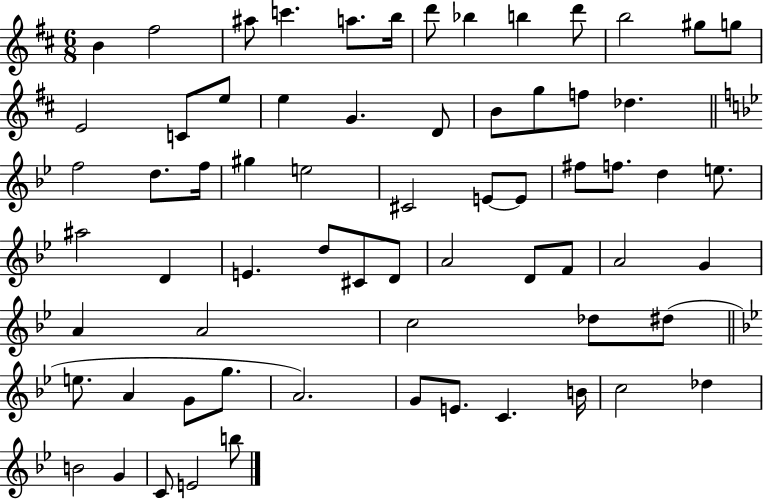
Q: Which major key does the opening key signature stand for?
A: D major